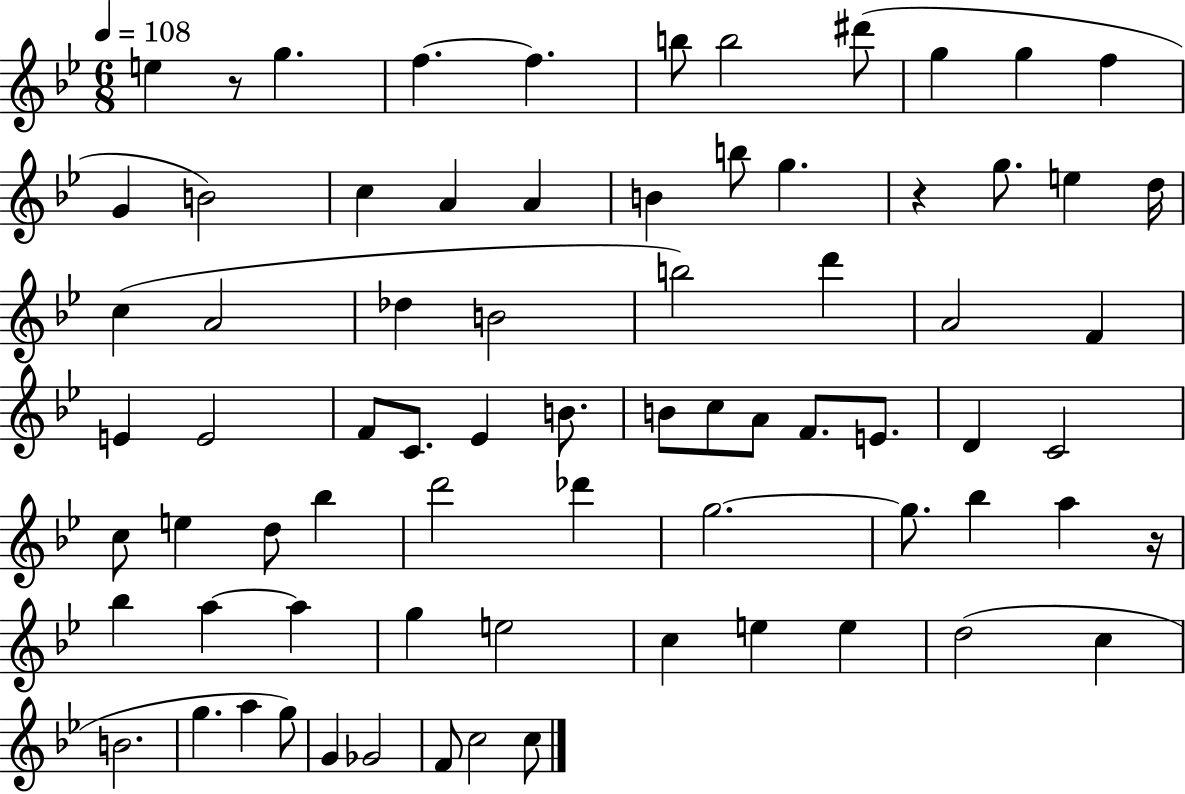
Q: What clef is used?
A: treble